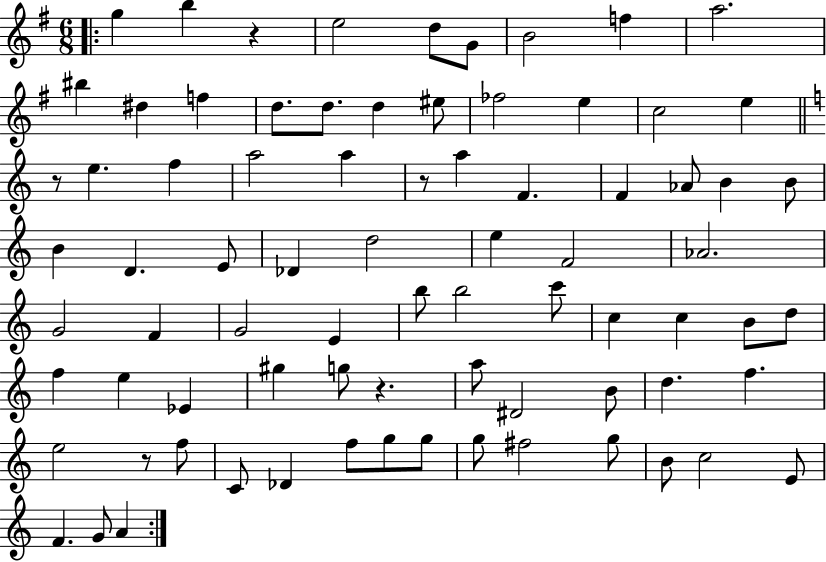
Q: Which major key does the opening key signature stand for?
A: G major